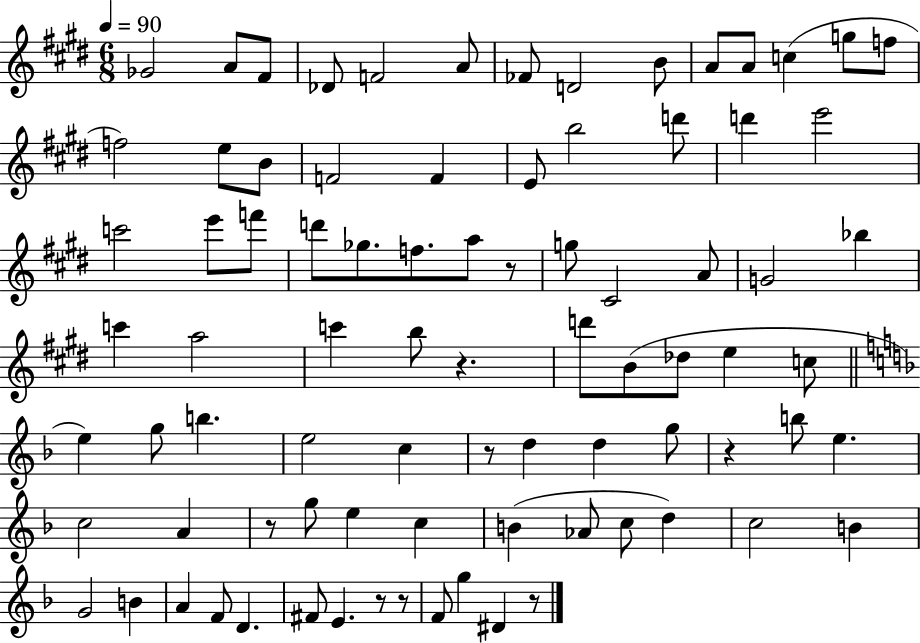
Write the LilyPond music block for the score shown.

{
  \clef treble
  \numericTimeSignature
  \time 6/8
  \key e \major
  \tempo 4 = 90
  ges'2 a'8 fis'8 | des'8 f'2 a'8 | fes'8 d'2 b'8 | a'8 a'8 c''4( g''8 f''8 | \break f''2) e''8 b'8 | f'2 f'4 | e'8 b''2 d'''8 | d'''4 e'''2 | \break c'''2 e'''8 f'''8 | d'''8 ges''8. f''8. a''8 r8 | g''8 cis'2 a'8 | g'2 bes''4 | \break c'''4 a''2 | c'''4 b''8 r4. | d'''8 b'8( des''8 e''4 c''8 | \bar "||" \break \key f \major e''4) g''8 b''4. | e''2 c''4 | r8 d''4 d''4 g''8 | r4 b''8 e''4. | \break c''2 a'4 | r8 g''8 e''4 c''4 | b'4( aes'8 c''8 d''4) | c''2 b'4 | \break g'2 b'4 | a'4 f'8 d'4. | fis'8 e'4. r8 r8 | f'8 g''4 dis'4 r8 | \break \bar "|."
}